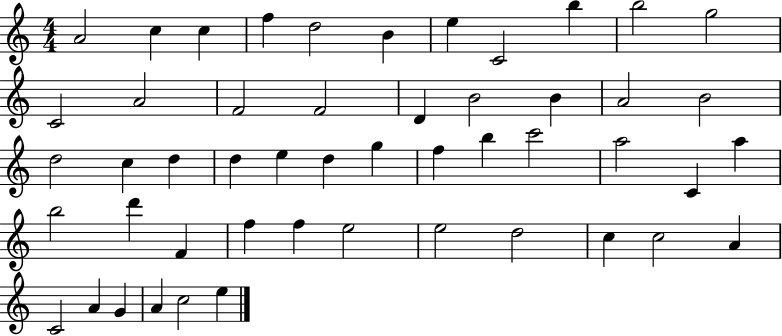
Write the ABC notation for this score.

X:1
T:
M:4/4
L:1/8
K:C
A4 c2 c2 | f2 d4 B2 | e2 C4 b2 | b4 g4 |
C4 A4 | F4 F4 | D2 B4 B2 | A4 B4 |
d4 c2 d2 | d2 e2 d2 g2 | f2 b2 c'4 | a4 C2 a2 |
b4 d'2 F2 | f2 f2 e4 | e4 d4 | c2 c4 A2 |
C4 A2 G2 | A2 c4 e2 |]